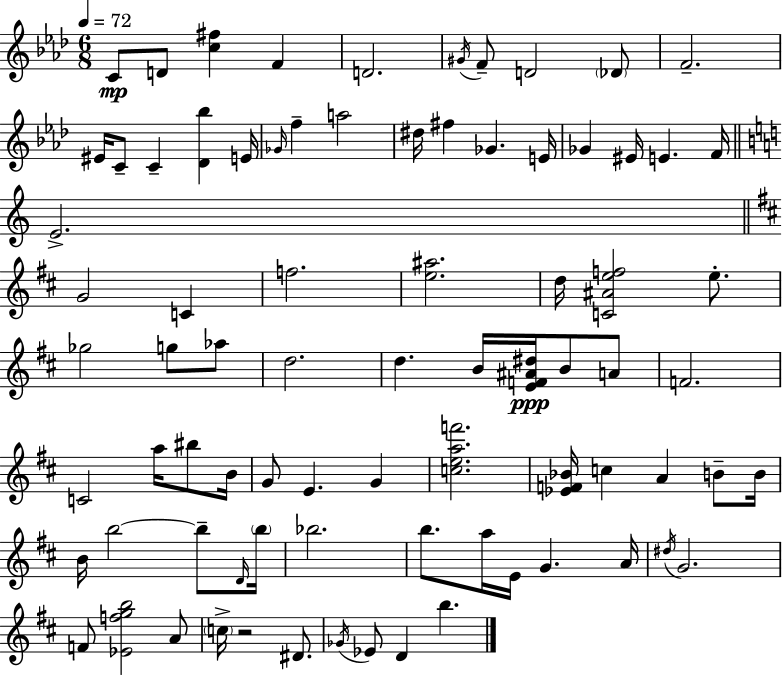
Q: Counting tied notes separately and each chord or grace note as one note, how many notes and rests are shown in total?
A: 80